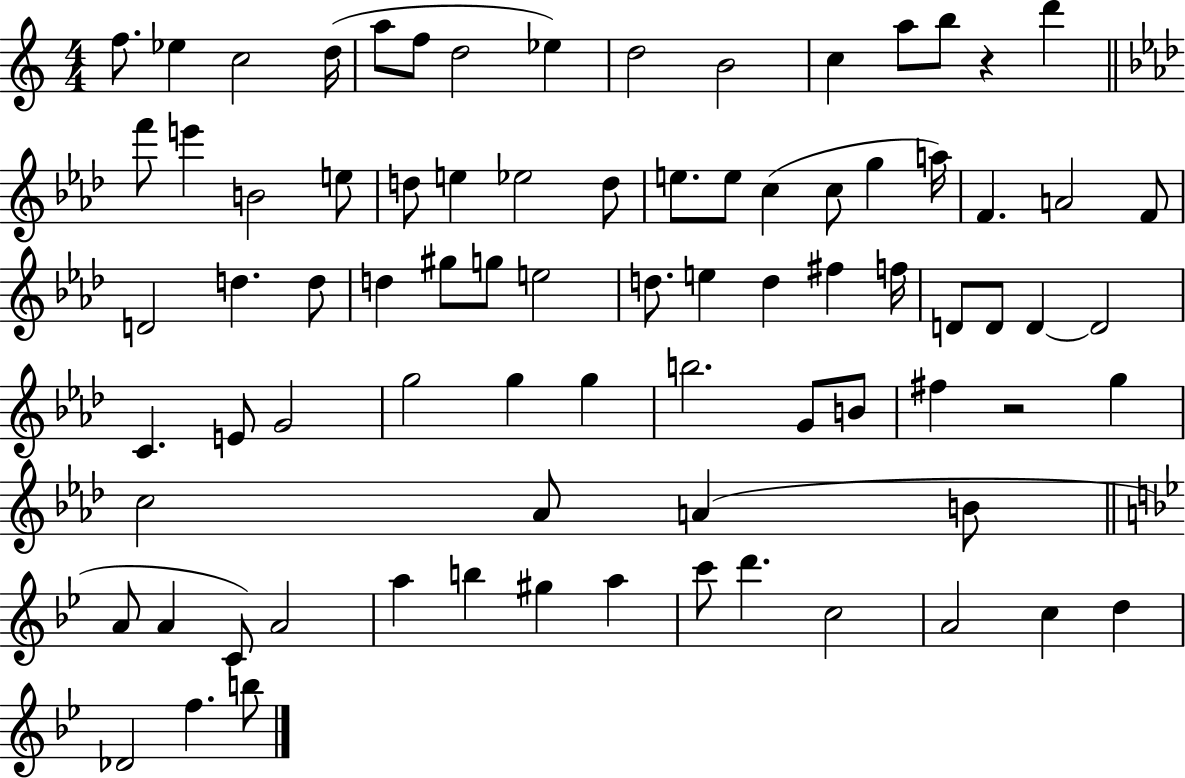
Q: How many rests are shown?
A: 2